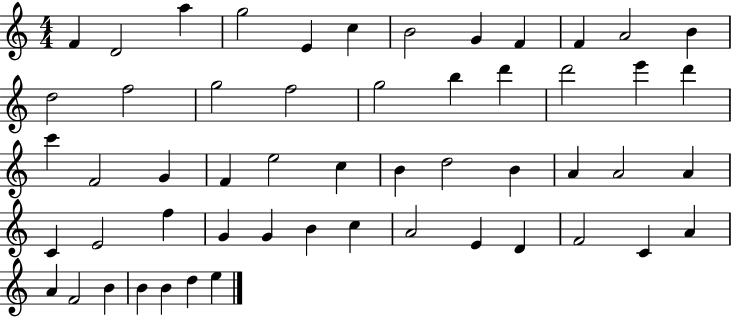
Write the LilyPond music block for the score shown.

{
  \clef treble
  \numericTimeSignature
  \time 4/4
  \key c \major
  f'4 d'2 a''4 | g''2 e'4 c''4 | b'2 g'4 f'4 | f'4 a'2 b'4 | \break d''2 f''2 | g''2 f''2 | g''2 b''4 d'''4 | d'''2 e'''4 d'''4 | \break c'''4 f'2 g'4 | f'4 e''2 c''4 | b'4 d''2 b'4 | a'4 a'2 a'4 | \break c'4 e'2 f''4 | g'4 g'4 b'4 c''4 | a'2 e'4 d'4 | f'2 c'4 a'4 | \break a'4 f'2 b'4 | b'4 b'4 d''4 e''4 | \bar "|."
}